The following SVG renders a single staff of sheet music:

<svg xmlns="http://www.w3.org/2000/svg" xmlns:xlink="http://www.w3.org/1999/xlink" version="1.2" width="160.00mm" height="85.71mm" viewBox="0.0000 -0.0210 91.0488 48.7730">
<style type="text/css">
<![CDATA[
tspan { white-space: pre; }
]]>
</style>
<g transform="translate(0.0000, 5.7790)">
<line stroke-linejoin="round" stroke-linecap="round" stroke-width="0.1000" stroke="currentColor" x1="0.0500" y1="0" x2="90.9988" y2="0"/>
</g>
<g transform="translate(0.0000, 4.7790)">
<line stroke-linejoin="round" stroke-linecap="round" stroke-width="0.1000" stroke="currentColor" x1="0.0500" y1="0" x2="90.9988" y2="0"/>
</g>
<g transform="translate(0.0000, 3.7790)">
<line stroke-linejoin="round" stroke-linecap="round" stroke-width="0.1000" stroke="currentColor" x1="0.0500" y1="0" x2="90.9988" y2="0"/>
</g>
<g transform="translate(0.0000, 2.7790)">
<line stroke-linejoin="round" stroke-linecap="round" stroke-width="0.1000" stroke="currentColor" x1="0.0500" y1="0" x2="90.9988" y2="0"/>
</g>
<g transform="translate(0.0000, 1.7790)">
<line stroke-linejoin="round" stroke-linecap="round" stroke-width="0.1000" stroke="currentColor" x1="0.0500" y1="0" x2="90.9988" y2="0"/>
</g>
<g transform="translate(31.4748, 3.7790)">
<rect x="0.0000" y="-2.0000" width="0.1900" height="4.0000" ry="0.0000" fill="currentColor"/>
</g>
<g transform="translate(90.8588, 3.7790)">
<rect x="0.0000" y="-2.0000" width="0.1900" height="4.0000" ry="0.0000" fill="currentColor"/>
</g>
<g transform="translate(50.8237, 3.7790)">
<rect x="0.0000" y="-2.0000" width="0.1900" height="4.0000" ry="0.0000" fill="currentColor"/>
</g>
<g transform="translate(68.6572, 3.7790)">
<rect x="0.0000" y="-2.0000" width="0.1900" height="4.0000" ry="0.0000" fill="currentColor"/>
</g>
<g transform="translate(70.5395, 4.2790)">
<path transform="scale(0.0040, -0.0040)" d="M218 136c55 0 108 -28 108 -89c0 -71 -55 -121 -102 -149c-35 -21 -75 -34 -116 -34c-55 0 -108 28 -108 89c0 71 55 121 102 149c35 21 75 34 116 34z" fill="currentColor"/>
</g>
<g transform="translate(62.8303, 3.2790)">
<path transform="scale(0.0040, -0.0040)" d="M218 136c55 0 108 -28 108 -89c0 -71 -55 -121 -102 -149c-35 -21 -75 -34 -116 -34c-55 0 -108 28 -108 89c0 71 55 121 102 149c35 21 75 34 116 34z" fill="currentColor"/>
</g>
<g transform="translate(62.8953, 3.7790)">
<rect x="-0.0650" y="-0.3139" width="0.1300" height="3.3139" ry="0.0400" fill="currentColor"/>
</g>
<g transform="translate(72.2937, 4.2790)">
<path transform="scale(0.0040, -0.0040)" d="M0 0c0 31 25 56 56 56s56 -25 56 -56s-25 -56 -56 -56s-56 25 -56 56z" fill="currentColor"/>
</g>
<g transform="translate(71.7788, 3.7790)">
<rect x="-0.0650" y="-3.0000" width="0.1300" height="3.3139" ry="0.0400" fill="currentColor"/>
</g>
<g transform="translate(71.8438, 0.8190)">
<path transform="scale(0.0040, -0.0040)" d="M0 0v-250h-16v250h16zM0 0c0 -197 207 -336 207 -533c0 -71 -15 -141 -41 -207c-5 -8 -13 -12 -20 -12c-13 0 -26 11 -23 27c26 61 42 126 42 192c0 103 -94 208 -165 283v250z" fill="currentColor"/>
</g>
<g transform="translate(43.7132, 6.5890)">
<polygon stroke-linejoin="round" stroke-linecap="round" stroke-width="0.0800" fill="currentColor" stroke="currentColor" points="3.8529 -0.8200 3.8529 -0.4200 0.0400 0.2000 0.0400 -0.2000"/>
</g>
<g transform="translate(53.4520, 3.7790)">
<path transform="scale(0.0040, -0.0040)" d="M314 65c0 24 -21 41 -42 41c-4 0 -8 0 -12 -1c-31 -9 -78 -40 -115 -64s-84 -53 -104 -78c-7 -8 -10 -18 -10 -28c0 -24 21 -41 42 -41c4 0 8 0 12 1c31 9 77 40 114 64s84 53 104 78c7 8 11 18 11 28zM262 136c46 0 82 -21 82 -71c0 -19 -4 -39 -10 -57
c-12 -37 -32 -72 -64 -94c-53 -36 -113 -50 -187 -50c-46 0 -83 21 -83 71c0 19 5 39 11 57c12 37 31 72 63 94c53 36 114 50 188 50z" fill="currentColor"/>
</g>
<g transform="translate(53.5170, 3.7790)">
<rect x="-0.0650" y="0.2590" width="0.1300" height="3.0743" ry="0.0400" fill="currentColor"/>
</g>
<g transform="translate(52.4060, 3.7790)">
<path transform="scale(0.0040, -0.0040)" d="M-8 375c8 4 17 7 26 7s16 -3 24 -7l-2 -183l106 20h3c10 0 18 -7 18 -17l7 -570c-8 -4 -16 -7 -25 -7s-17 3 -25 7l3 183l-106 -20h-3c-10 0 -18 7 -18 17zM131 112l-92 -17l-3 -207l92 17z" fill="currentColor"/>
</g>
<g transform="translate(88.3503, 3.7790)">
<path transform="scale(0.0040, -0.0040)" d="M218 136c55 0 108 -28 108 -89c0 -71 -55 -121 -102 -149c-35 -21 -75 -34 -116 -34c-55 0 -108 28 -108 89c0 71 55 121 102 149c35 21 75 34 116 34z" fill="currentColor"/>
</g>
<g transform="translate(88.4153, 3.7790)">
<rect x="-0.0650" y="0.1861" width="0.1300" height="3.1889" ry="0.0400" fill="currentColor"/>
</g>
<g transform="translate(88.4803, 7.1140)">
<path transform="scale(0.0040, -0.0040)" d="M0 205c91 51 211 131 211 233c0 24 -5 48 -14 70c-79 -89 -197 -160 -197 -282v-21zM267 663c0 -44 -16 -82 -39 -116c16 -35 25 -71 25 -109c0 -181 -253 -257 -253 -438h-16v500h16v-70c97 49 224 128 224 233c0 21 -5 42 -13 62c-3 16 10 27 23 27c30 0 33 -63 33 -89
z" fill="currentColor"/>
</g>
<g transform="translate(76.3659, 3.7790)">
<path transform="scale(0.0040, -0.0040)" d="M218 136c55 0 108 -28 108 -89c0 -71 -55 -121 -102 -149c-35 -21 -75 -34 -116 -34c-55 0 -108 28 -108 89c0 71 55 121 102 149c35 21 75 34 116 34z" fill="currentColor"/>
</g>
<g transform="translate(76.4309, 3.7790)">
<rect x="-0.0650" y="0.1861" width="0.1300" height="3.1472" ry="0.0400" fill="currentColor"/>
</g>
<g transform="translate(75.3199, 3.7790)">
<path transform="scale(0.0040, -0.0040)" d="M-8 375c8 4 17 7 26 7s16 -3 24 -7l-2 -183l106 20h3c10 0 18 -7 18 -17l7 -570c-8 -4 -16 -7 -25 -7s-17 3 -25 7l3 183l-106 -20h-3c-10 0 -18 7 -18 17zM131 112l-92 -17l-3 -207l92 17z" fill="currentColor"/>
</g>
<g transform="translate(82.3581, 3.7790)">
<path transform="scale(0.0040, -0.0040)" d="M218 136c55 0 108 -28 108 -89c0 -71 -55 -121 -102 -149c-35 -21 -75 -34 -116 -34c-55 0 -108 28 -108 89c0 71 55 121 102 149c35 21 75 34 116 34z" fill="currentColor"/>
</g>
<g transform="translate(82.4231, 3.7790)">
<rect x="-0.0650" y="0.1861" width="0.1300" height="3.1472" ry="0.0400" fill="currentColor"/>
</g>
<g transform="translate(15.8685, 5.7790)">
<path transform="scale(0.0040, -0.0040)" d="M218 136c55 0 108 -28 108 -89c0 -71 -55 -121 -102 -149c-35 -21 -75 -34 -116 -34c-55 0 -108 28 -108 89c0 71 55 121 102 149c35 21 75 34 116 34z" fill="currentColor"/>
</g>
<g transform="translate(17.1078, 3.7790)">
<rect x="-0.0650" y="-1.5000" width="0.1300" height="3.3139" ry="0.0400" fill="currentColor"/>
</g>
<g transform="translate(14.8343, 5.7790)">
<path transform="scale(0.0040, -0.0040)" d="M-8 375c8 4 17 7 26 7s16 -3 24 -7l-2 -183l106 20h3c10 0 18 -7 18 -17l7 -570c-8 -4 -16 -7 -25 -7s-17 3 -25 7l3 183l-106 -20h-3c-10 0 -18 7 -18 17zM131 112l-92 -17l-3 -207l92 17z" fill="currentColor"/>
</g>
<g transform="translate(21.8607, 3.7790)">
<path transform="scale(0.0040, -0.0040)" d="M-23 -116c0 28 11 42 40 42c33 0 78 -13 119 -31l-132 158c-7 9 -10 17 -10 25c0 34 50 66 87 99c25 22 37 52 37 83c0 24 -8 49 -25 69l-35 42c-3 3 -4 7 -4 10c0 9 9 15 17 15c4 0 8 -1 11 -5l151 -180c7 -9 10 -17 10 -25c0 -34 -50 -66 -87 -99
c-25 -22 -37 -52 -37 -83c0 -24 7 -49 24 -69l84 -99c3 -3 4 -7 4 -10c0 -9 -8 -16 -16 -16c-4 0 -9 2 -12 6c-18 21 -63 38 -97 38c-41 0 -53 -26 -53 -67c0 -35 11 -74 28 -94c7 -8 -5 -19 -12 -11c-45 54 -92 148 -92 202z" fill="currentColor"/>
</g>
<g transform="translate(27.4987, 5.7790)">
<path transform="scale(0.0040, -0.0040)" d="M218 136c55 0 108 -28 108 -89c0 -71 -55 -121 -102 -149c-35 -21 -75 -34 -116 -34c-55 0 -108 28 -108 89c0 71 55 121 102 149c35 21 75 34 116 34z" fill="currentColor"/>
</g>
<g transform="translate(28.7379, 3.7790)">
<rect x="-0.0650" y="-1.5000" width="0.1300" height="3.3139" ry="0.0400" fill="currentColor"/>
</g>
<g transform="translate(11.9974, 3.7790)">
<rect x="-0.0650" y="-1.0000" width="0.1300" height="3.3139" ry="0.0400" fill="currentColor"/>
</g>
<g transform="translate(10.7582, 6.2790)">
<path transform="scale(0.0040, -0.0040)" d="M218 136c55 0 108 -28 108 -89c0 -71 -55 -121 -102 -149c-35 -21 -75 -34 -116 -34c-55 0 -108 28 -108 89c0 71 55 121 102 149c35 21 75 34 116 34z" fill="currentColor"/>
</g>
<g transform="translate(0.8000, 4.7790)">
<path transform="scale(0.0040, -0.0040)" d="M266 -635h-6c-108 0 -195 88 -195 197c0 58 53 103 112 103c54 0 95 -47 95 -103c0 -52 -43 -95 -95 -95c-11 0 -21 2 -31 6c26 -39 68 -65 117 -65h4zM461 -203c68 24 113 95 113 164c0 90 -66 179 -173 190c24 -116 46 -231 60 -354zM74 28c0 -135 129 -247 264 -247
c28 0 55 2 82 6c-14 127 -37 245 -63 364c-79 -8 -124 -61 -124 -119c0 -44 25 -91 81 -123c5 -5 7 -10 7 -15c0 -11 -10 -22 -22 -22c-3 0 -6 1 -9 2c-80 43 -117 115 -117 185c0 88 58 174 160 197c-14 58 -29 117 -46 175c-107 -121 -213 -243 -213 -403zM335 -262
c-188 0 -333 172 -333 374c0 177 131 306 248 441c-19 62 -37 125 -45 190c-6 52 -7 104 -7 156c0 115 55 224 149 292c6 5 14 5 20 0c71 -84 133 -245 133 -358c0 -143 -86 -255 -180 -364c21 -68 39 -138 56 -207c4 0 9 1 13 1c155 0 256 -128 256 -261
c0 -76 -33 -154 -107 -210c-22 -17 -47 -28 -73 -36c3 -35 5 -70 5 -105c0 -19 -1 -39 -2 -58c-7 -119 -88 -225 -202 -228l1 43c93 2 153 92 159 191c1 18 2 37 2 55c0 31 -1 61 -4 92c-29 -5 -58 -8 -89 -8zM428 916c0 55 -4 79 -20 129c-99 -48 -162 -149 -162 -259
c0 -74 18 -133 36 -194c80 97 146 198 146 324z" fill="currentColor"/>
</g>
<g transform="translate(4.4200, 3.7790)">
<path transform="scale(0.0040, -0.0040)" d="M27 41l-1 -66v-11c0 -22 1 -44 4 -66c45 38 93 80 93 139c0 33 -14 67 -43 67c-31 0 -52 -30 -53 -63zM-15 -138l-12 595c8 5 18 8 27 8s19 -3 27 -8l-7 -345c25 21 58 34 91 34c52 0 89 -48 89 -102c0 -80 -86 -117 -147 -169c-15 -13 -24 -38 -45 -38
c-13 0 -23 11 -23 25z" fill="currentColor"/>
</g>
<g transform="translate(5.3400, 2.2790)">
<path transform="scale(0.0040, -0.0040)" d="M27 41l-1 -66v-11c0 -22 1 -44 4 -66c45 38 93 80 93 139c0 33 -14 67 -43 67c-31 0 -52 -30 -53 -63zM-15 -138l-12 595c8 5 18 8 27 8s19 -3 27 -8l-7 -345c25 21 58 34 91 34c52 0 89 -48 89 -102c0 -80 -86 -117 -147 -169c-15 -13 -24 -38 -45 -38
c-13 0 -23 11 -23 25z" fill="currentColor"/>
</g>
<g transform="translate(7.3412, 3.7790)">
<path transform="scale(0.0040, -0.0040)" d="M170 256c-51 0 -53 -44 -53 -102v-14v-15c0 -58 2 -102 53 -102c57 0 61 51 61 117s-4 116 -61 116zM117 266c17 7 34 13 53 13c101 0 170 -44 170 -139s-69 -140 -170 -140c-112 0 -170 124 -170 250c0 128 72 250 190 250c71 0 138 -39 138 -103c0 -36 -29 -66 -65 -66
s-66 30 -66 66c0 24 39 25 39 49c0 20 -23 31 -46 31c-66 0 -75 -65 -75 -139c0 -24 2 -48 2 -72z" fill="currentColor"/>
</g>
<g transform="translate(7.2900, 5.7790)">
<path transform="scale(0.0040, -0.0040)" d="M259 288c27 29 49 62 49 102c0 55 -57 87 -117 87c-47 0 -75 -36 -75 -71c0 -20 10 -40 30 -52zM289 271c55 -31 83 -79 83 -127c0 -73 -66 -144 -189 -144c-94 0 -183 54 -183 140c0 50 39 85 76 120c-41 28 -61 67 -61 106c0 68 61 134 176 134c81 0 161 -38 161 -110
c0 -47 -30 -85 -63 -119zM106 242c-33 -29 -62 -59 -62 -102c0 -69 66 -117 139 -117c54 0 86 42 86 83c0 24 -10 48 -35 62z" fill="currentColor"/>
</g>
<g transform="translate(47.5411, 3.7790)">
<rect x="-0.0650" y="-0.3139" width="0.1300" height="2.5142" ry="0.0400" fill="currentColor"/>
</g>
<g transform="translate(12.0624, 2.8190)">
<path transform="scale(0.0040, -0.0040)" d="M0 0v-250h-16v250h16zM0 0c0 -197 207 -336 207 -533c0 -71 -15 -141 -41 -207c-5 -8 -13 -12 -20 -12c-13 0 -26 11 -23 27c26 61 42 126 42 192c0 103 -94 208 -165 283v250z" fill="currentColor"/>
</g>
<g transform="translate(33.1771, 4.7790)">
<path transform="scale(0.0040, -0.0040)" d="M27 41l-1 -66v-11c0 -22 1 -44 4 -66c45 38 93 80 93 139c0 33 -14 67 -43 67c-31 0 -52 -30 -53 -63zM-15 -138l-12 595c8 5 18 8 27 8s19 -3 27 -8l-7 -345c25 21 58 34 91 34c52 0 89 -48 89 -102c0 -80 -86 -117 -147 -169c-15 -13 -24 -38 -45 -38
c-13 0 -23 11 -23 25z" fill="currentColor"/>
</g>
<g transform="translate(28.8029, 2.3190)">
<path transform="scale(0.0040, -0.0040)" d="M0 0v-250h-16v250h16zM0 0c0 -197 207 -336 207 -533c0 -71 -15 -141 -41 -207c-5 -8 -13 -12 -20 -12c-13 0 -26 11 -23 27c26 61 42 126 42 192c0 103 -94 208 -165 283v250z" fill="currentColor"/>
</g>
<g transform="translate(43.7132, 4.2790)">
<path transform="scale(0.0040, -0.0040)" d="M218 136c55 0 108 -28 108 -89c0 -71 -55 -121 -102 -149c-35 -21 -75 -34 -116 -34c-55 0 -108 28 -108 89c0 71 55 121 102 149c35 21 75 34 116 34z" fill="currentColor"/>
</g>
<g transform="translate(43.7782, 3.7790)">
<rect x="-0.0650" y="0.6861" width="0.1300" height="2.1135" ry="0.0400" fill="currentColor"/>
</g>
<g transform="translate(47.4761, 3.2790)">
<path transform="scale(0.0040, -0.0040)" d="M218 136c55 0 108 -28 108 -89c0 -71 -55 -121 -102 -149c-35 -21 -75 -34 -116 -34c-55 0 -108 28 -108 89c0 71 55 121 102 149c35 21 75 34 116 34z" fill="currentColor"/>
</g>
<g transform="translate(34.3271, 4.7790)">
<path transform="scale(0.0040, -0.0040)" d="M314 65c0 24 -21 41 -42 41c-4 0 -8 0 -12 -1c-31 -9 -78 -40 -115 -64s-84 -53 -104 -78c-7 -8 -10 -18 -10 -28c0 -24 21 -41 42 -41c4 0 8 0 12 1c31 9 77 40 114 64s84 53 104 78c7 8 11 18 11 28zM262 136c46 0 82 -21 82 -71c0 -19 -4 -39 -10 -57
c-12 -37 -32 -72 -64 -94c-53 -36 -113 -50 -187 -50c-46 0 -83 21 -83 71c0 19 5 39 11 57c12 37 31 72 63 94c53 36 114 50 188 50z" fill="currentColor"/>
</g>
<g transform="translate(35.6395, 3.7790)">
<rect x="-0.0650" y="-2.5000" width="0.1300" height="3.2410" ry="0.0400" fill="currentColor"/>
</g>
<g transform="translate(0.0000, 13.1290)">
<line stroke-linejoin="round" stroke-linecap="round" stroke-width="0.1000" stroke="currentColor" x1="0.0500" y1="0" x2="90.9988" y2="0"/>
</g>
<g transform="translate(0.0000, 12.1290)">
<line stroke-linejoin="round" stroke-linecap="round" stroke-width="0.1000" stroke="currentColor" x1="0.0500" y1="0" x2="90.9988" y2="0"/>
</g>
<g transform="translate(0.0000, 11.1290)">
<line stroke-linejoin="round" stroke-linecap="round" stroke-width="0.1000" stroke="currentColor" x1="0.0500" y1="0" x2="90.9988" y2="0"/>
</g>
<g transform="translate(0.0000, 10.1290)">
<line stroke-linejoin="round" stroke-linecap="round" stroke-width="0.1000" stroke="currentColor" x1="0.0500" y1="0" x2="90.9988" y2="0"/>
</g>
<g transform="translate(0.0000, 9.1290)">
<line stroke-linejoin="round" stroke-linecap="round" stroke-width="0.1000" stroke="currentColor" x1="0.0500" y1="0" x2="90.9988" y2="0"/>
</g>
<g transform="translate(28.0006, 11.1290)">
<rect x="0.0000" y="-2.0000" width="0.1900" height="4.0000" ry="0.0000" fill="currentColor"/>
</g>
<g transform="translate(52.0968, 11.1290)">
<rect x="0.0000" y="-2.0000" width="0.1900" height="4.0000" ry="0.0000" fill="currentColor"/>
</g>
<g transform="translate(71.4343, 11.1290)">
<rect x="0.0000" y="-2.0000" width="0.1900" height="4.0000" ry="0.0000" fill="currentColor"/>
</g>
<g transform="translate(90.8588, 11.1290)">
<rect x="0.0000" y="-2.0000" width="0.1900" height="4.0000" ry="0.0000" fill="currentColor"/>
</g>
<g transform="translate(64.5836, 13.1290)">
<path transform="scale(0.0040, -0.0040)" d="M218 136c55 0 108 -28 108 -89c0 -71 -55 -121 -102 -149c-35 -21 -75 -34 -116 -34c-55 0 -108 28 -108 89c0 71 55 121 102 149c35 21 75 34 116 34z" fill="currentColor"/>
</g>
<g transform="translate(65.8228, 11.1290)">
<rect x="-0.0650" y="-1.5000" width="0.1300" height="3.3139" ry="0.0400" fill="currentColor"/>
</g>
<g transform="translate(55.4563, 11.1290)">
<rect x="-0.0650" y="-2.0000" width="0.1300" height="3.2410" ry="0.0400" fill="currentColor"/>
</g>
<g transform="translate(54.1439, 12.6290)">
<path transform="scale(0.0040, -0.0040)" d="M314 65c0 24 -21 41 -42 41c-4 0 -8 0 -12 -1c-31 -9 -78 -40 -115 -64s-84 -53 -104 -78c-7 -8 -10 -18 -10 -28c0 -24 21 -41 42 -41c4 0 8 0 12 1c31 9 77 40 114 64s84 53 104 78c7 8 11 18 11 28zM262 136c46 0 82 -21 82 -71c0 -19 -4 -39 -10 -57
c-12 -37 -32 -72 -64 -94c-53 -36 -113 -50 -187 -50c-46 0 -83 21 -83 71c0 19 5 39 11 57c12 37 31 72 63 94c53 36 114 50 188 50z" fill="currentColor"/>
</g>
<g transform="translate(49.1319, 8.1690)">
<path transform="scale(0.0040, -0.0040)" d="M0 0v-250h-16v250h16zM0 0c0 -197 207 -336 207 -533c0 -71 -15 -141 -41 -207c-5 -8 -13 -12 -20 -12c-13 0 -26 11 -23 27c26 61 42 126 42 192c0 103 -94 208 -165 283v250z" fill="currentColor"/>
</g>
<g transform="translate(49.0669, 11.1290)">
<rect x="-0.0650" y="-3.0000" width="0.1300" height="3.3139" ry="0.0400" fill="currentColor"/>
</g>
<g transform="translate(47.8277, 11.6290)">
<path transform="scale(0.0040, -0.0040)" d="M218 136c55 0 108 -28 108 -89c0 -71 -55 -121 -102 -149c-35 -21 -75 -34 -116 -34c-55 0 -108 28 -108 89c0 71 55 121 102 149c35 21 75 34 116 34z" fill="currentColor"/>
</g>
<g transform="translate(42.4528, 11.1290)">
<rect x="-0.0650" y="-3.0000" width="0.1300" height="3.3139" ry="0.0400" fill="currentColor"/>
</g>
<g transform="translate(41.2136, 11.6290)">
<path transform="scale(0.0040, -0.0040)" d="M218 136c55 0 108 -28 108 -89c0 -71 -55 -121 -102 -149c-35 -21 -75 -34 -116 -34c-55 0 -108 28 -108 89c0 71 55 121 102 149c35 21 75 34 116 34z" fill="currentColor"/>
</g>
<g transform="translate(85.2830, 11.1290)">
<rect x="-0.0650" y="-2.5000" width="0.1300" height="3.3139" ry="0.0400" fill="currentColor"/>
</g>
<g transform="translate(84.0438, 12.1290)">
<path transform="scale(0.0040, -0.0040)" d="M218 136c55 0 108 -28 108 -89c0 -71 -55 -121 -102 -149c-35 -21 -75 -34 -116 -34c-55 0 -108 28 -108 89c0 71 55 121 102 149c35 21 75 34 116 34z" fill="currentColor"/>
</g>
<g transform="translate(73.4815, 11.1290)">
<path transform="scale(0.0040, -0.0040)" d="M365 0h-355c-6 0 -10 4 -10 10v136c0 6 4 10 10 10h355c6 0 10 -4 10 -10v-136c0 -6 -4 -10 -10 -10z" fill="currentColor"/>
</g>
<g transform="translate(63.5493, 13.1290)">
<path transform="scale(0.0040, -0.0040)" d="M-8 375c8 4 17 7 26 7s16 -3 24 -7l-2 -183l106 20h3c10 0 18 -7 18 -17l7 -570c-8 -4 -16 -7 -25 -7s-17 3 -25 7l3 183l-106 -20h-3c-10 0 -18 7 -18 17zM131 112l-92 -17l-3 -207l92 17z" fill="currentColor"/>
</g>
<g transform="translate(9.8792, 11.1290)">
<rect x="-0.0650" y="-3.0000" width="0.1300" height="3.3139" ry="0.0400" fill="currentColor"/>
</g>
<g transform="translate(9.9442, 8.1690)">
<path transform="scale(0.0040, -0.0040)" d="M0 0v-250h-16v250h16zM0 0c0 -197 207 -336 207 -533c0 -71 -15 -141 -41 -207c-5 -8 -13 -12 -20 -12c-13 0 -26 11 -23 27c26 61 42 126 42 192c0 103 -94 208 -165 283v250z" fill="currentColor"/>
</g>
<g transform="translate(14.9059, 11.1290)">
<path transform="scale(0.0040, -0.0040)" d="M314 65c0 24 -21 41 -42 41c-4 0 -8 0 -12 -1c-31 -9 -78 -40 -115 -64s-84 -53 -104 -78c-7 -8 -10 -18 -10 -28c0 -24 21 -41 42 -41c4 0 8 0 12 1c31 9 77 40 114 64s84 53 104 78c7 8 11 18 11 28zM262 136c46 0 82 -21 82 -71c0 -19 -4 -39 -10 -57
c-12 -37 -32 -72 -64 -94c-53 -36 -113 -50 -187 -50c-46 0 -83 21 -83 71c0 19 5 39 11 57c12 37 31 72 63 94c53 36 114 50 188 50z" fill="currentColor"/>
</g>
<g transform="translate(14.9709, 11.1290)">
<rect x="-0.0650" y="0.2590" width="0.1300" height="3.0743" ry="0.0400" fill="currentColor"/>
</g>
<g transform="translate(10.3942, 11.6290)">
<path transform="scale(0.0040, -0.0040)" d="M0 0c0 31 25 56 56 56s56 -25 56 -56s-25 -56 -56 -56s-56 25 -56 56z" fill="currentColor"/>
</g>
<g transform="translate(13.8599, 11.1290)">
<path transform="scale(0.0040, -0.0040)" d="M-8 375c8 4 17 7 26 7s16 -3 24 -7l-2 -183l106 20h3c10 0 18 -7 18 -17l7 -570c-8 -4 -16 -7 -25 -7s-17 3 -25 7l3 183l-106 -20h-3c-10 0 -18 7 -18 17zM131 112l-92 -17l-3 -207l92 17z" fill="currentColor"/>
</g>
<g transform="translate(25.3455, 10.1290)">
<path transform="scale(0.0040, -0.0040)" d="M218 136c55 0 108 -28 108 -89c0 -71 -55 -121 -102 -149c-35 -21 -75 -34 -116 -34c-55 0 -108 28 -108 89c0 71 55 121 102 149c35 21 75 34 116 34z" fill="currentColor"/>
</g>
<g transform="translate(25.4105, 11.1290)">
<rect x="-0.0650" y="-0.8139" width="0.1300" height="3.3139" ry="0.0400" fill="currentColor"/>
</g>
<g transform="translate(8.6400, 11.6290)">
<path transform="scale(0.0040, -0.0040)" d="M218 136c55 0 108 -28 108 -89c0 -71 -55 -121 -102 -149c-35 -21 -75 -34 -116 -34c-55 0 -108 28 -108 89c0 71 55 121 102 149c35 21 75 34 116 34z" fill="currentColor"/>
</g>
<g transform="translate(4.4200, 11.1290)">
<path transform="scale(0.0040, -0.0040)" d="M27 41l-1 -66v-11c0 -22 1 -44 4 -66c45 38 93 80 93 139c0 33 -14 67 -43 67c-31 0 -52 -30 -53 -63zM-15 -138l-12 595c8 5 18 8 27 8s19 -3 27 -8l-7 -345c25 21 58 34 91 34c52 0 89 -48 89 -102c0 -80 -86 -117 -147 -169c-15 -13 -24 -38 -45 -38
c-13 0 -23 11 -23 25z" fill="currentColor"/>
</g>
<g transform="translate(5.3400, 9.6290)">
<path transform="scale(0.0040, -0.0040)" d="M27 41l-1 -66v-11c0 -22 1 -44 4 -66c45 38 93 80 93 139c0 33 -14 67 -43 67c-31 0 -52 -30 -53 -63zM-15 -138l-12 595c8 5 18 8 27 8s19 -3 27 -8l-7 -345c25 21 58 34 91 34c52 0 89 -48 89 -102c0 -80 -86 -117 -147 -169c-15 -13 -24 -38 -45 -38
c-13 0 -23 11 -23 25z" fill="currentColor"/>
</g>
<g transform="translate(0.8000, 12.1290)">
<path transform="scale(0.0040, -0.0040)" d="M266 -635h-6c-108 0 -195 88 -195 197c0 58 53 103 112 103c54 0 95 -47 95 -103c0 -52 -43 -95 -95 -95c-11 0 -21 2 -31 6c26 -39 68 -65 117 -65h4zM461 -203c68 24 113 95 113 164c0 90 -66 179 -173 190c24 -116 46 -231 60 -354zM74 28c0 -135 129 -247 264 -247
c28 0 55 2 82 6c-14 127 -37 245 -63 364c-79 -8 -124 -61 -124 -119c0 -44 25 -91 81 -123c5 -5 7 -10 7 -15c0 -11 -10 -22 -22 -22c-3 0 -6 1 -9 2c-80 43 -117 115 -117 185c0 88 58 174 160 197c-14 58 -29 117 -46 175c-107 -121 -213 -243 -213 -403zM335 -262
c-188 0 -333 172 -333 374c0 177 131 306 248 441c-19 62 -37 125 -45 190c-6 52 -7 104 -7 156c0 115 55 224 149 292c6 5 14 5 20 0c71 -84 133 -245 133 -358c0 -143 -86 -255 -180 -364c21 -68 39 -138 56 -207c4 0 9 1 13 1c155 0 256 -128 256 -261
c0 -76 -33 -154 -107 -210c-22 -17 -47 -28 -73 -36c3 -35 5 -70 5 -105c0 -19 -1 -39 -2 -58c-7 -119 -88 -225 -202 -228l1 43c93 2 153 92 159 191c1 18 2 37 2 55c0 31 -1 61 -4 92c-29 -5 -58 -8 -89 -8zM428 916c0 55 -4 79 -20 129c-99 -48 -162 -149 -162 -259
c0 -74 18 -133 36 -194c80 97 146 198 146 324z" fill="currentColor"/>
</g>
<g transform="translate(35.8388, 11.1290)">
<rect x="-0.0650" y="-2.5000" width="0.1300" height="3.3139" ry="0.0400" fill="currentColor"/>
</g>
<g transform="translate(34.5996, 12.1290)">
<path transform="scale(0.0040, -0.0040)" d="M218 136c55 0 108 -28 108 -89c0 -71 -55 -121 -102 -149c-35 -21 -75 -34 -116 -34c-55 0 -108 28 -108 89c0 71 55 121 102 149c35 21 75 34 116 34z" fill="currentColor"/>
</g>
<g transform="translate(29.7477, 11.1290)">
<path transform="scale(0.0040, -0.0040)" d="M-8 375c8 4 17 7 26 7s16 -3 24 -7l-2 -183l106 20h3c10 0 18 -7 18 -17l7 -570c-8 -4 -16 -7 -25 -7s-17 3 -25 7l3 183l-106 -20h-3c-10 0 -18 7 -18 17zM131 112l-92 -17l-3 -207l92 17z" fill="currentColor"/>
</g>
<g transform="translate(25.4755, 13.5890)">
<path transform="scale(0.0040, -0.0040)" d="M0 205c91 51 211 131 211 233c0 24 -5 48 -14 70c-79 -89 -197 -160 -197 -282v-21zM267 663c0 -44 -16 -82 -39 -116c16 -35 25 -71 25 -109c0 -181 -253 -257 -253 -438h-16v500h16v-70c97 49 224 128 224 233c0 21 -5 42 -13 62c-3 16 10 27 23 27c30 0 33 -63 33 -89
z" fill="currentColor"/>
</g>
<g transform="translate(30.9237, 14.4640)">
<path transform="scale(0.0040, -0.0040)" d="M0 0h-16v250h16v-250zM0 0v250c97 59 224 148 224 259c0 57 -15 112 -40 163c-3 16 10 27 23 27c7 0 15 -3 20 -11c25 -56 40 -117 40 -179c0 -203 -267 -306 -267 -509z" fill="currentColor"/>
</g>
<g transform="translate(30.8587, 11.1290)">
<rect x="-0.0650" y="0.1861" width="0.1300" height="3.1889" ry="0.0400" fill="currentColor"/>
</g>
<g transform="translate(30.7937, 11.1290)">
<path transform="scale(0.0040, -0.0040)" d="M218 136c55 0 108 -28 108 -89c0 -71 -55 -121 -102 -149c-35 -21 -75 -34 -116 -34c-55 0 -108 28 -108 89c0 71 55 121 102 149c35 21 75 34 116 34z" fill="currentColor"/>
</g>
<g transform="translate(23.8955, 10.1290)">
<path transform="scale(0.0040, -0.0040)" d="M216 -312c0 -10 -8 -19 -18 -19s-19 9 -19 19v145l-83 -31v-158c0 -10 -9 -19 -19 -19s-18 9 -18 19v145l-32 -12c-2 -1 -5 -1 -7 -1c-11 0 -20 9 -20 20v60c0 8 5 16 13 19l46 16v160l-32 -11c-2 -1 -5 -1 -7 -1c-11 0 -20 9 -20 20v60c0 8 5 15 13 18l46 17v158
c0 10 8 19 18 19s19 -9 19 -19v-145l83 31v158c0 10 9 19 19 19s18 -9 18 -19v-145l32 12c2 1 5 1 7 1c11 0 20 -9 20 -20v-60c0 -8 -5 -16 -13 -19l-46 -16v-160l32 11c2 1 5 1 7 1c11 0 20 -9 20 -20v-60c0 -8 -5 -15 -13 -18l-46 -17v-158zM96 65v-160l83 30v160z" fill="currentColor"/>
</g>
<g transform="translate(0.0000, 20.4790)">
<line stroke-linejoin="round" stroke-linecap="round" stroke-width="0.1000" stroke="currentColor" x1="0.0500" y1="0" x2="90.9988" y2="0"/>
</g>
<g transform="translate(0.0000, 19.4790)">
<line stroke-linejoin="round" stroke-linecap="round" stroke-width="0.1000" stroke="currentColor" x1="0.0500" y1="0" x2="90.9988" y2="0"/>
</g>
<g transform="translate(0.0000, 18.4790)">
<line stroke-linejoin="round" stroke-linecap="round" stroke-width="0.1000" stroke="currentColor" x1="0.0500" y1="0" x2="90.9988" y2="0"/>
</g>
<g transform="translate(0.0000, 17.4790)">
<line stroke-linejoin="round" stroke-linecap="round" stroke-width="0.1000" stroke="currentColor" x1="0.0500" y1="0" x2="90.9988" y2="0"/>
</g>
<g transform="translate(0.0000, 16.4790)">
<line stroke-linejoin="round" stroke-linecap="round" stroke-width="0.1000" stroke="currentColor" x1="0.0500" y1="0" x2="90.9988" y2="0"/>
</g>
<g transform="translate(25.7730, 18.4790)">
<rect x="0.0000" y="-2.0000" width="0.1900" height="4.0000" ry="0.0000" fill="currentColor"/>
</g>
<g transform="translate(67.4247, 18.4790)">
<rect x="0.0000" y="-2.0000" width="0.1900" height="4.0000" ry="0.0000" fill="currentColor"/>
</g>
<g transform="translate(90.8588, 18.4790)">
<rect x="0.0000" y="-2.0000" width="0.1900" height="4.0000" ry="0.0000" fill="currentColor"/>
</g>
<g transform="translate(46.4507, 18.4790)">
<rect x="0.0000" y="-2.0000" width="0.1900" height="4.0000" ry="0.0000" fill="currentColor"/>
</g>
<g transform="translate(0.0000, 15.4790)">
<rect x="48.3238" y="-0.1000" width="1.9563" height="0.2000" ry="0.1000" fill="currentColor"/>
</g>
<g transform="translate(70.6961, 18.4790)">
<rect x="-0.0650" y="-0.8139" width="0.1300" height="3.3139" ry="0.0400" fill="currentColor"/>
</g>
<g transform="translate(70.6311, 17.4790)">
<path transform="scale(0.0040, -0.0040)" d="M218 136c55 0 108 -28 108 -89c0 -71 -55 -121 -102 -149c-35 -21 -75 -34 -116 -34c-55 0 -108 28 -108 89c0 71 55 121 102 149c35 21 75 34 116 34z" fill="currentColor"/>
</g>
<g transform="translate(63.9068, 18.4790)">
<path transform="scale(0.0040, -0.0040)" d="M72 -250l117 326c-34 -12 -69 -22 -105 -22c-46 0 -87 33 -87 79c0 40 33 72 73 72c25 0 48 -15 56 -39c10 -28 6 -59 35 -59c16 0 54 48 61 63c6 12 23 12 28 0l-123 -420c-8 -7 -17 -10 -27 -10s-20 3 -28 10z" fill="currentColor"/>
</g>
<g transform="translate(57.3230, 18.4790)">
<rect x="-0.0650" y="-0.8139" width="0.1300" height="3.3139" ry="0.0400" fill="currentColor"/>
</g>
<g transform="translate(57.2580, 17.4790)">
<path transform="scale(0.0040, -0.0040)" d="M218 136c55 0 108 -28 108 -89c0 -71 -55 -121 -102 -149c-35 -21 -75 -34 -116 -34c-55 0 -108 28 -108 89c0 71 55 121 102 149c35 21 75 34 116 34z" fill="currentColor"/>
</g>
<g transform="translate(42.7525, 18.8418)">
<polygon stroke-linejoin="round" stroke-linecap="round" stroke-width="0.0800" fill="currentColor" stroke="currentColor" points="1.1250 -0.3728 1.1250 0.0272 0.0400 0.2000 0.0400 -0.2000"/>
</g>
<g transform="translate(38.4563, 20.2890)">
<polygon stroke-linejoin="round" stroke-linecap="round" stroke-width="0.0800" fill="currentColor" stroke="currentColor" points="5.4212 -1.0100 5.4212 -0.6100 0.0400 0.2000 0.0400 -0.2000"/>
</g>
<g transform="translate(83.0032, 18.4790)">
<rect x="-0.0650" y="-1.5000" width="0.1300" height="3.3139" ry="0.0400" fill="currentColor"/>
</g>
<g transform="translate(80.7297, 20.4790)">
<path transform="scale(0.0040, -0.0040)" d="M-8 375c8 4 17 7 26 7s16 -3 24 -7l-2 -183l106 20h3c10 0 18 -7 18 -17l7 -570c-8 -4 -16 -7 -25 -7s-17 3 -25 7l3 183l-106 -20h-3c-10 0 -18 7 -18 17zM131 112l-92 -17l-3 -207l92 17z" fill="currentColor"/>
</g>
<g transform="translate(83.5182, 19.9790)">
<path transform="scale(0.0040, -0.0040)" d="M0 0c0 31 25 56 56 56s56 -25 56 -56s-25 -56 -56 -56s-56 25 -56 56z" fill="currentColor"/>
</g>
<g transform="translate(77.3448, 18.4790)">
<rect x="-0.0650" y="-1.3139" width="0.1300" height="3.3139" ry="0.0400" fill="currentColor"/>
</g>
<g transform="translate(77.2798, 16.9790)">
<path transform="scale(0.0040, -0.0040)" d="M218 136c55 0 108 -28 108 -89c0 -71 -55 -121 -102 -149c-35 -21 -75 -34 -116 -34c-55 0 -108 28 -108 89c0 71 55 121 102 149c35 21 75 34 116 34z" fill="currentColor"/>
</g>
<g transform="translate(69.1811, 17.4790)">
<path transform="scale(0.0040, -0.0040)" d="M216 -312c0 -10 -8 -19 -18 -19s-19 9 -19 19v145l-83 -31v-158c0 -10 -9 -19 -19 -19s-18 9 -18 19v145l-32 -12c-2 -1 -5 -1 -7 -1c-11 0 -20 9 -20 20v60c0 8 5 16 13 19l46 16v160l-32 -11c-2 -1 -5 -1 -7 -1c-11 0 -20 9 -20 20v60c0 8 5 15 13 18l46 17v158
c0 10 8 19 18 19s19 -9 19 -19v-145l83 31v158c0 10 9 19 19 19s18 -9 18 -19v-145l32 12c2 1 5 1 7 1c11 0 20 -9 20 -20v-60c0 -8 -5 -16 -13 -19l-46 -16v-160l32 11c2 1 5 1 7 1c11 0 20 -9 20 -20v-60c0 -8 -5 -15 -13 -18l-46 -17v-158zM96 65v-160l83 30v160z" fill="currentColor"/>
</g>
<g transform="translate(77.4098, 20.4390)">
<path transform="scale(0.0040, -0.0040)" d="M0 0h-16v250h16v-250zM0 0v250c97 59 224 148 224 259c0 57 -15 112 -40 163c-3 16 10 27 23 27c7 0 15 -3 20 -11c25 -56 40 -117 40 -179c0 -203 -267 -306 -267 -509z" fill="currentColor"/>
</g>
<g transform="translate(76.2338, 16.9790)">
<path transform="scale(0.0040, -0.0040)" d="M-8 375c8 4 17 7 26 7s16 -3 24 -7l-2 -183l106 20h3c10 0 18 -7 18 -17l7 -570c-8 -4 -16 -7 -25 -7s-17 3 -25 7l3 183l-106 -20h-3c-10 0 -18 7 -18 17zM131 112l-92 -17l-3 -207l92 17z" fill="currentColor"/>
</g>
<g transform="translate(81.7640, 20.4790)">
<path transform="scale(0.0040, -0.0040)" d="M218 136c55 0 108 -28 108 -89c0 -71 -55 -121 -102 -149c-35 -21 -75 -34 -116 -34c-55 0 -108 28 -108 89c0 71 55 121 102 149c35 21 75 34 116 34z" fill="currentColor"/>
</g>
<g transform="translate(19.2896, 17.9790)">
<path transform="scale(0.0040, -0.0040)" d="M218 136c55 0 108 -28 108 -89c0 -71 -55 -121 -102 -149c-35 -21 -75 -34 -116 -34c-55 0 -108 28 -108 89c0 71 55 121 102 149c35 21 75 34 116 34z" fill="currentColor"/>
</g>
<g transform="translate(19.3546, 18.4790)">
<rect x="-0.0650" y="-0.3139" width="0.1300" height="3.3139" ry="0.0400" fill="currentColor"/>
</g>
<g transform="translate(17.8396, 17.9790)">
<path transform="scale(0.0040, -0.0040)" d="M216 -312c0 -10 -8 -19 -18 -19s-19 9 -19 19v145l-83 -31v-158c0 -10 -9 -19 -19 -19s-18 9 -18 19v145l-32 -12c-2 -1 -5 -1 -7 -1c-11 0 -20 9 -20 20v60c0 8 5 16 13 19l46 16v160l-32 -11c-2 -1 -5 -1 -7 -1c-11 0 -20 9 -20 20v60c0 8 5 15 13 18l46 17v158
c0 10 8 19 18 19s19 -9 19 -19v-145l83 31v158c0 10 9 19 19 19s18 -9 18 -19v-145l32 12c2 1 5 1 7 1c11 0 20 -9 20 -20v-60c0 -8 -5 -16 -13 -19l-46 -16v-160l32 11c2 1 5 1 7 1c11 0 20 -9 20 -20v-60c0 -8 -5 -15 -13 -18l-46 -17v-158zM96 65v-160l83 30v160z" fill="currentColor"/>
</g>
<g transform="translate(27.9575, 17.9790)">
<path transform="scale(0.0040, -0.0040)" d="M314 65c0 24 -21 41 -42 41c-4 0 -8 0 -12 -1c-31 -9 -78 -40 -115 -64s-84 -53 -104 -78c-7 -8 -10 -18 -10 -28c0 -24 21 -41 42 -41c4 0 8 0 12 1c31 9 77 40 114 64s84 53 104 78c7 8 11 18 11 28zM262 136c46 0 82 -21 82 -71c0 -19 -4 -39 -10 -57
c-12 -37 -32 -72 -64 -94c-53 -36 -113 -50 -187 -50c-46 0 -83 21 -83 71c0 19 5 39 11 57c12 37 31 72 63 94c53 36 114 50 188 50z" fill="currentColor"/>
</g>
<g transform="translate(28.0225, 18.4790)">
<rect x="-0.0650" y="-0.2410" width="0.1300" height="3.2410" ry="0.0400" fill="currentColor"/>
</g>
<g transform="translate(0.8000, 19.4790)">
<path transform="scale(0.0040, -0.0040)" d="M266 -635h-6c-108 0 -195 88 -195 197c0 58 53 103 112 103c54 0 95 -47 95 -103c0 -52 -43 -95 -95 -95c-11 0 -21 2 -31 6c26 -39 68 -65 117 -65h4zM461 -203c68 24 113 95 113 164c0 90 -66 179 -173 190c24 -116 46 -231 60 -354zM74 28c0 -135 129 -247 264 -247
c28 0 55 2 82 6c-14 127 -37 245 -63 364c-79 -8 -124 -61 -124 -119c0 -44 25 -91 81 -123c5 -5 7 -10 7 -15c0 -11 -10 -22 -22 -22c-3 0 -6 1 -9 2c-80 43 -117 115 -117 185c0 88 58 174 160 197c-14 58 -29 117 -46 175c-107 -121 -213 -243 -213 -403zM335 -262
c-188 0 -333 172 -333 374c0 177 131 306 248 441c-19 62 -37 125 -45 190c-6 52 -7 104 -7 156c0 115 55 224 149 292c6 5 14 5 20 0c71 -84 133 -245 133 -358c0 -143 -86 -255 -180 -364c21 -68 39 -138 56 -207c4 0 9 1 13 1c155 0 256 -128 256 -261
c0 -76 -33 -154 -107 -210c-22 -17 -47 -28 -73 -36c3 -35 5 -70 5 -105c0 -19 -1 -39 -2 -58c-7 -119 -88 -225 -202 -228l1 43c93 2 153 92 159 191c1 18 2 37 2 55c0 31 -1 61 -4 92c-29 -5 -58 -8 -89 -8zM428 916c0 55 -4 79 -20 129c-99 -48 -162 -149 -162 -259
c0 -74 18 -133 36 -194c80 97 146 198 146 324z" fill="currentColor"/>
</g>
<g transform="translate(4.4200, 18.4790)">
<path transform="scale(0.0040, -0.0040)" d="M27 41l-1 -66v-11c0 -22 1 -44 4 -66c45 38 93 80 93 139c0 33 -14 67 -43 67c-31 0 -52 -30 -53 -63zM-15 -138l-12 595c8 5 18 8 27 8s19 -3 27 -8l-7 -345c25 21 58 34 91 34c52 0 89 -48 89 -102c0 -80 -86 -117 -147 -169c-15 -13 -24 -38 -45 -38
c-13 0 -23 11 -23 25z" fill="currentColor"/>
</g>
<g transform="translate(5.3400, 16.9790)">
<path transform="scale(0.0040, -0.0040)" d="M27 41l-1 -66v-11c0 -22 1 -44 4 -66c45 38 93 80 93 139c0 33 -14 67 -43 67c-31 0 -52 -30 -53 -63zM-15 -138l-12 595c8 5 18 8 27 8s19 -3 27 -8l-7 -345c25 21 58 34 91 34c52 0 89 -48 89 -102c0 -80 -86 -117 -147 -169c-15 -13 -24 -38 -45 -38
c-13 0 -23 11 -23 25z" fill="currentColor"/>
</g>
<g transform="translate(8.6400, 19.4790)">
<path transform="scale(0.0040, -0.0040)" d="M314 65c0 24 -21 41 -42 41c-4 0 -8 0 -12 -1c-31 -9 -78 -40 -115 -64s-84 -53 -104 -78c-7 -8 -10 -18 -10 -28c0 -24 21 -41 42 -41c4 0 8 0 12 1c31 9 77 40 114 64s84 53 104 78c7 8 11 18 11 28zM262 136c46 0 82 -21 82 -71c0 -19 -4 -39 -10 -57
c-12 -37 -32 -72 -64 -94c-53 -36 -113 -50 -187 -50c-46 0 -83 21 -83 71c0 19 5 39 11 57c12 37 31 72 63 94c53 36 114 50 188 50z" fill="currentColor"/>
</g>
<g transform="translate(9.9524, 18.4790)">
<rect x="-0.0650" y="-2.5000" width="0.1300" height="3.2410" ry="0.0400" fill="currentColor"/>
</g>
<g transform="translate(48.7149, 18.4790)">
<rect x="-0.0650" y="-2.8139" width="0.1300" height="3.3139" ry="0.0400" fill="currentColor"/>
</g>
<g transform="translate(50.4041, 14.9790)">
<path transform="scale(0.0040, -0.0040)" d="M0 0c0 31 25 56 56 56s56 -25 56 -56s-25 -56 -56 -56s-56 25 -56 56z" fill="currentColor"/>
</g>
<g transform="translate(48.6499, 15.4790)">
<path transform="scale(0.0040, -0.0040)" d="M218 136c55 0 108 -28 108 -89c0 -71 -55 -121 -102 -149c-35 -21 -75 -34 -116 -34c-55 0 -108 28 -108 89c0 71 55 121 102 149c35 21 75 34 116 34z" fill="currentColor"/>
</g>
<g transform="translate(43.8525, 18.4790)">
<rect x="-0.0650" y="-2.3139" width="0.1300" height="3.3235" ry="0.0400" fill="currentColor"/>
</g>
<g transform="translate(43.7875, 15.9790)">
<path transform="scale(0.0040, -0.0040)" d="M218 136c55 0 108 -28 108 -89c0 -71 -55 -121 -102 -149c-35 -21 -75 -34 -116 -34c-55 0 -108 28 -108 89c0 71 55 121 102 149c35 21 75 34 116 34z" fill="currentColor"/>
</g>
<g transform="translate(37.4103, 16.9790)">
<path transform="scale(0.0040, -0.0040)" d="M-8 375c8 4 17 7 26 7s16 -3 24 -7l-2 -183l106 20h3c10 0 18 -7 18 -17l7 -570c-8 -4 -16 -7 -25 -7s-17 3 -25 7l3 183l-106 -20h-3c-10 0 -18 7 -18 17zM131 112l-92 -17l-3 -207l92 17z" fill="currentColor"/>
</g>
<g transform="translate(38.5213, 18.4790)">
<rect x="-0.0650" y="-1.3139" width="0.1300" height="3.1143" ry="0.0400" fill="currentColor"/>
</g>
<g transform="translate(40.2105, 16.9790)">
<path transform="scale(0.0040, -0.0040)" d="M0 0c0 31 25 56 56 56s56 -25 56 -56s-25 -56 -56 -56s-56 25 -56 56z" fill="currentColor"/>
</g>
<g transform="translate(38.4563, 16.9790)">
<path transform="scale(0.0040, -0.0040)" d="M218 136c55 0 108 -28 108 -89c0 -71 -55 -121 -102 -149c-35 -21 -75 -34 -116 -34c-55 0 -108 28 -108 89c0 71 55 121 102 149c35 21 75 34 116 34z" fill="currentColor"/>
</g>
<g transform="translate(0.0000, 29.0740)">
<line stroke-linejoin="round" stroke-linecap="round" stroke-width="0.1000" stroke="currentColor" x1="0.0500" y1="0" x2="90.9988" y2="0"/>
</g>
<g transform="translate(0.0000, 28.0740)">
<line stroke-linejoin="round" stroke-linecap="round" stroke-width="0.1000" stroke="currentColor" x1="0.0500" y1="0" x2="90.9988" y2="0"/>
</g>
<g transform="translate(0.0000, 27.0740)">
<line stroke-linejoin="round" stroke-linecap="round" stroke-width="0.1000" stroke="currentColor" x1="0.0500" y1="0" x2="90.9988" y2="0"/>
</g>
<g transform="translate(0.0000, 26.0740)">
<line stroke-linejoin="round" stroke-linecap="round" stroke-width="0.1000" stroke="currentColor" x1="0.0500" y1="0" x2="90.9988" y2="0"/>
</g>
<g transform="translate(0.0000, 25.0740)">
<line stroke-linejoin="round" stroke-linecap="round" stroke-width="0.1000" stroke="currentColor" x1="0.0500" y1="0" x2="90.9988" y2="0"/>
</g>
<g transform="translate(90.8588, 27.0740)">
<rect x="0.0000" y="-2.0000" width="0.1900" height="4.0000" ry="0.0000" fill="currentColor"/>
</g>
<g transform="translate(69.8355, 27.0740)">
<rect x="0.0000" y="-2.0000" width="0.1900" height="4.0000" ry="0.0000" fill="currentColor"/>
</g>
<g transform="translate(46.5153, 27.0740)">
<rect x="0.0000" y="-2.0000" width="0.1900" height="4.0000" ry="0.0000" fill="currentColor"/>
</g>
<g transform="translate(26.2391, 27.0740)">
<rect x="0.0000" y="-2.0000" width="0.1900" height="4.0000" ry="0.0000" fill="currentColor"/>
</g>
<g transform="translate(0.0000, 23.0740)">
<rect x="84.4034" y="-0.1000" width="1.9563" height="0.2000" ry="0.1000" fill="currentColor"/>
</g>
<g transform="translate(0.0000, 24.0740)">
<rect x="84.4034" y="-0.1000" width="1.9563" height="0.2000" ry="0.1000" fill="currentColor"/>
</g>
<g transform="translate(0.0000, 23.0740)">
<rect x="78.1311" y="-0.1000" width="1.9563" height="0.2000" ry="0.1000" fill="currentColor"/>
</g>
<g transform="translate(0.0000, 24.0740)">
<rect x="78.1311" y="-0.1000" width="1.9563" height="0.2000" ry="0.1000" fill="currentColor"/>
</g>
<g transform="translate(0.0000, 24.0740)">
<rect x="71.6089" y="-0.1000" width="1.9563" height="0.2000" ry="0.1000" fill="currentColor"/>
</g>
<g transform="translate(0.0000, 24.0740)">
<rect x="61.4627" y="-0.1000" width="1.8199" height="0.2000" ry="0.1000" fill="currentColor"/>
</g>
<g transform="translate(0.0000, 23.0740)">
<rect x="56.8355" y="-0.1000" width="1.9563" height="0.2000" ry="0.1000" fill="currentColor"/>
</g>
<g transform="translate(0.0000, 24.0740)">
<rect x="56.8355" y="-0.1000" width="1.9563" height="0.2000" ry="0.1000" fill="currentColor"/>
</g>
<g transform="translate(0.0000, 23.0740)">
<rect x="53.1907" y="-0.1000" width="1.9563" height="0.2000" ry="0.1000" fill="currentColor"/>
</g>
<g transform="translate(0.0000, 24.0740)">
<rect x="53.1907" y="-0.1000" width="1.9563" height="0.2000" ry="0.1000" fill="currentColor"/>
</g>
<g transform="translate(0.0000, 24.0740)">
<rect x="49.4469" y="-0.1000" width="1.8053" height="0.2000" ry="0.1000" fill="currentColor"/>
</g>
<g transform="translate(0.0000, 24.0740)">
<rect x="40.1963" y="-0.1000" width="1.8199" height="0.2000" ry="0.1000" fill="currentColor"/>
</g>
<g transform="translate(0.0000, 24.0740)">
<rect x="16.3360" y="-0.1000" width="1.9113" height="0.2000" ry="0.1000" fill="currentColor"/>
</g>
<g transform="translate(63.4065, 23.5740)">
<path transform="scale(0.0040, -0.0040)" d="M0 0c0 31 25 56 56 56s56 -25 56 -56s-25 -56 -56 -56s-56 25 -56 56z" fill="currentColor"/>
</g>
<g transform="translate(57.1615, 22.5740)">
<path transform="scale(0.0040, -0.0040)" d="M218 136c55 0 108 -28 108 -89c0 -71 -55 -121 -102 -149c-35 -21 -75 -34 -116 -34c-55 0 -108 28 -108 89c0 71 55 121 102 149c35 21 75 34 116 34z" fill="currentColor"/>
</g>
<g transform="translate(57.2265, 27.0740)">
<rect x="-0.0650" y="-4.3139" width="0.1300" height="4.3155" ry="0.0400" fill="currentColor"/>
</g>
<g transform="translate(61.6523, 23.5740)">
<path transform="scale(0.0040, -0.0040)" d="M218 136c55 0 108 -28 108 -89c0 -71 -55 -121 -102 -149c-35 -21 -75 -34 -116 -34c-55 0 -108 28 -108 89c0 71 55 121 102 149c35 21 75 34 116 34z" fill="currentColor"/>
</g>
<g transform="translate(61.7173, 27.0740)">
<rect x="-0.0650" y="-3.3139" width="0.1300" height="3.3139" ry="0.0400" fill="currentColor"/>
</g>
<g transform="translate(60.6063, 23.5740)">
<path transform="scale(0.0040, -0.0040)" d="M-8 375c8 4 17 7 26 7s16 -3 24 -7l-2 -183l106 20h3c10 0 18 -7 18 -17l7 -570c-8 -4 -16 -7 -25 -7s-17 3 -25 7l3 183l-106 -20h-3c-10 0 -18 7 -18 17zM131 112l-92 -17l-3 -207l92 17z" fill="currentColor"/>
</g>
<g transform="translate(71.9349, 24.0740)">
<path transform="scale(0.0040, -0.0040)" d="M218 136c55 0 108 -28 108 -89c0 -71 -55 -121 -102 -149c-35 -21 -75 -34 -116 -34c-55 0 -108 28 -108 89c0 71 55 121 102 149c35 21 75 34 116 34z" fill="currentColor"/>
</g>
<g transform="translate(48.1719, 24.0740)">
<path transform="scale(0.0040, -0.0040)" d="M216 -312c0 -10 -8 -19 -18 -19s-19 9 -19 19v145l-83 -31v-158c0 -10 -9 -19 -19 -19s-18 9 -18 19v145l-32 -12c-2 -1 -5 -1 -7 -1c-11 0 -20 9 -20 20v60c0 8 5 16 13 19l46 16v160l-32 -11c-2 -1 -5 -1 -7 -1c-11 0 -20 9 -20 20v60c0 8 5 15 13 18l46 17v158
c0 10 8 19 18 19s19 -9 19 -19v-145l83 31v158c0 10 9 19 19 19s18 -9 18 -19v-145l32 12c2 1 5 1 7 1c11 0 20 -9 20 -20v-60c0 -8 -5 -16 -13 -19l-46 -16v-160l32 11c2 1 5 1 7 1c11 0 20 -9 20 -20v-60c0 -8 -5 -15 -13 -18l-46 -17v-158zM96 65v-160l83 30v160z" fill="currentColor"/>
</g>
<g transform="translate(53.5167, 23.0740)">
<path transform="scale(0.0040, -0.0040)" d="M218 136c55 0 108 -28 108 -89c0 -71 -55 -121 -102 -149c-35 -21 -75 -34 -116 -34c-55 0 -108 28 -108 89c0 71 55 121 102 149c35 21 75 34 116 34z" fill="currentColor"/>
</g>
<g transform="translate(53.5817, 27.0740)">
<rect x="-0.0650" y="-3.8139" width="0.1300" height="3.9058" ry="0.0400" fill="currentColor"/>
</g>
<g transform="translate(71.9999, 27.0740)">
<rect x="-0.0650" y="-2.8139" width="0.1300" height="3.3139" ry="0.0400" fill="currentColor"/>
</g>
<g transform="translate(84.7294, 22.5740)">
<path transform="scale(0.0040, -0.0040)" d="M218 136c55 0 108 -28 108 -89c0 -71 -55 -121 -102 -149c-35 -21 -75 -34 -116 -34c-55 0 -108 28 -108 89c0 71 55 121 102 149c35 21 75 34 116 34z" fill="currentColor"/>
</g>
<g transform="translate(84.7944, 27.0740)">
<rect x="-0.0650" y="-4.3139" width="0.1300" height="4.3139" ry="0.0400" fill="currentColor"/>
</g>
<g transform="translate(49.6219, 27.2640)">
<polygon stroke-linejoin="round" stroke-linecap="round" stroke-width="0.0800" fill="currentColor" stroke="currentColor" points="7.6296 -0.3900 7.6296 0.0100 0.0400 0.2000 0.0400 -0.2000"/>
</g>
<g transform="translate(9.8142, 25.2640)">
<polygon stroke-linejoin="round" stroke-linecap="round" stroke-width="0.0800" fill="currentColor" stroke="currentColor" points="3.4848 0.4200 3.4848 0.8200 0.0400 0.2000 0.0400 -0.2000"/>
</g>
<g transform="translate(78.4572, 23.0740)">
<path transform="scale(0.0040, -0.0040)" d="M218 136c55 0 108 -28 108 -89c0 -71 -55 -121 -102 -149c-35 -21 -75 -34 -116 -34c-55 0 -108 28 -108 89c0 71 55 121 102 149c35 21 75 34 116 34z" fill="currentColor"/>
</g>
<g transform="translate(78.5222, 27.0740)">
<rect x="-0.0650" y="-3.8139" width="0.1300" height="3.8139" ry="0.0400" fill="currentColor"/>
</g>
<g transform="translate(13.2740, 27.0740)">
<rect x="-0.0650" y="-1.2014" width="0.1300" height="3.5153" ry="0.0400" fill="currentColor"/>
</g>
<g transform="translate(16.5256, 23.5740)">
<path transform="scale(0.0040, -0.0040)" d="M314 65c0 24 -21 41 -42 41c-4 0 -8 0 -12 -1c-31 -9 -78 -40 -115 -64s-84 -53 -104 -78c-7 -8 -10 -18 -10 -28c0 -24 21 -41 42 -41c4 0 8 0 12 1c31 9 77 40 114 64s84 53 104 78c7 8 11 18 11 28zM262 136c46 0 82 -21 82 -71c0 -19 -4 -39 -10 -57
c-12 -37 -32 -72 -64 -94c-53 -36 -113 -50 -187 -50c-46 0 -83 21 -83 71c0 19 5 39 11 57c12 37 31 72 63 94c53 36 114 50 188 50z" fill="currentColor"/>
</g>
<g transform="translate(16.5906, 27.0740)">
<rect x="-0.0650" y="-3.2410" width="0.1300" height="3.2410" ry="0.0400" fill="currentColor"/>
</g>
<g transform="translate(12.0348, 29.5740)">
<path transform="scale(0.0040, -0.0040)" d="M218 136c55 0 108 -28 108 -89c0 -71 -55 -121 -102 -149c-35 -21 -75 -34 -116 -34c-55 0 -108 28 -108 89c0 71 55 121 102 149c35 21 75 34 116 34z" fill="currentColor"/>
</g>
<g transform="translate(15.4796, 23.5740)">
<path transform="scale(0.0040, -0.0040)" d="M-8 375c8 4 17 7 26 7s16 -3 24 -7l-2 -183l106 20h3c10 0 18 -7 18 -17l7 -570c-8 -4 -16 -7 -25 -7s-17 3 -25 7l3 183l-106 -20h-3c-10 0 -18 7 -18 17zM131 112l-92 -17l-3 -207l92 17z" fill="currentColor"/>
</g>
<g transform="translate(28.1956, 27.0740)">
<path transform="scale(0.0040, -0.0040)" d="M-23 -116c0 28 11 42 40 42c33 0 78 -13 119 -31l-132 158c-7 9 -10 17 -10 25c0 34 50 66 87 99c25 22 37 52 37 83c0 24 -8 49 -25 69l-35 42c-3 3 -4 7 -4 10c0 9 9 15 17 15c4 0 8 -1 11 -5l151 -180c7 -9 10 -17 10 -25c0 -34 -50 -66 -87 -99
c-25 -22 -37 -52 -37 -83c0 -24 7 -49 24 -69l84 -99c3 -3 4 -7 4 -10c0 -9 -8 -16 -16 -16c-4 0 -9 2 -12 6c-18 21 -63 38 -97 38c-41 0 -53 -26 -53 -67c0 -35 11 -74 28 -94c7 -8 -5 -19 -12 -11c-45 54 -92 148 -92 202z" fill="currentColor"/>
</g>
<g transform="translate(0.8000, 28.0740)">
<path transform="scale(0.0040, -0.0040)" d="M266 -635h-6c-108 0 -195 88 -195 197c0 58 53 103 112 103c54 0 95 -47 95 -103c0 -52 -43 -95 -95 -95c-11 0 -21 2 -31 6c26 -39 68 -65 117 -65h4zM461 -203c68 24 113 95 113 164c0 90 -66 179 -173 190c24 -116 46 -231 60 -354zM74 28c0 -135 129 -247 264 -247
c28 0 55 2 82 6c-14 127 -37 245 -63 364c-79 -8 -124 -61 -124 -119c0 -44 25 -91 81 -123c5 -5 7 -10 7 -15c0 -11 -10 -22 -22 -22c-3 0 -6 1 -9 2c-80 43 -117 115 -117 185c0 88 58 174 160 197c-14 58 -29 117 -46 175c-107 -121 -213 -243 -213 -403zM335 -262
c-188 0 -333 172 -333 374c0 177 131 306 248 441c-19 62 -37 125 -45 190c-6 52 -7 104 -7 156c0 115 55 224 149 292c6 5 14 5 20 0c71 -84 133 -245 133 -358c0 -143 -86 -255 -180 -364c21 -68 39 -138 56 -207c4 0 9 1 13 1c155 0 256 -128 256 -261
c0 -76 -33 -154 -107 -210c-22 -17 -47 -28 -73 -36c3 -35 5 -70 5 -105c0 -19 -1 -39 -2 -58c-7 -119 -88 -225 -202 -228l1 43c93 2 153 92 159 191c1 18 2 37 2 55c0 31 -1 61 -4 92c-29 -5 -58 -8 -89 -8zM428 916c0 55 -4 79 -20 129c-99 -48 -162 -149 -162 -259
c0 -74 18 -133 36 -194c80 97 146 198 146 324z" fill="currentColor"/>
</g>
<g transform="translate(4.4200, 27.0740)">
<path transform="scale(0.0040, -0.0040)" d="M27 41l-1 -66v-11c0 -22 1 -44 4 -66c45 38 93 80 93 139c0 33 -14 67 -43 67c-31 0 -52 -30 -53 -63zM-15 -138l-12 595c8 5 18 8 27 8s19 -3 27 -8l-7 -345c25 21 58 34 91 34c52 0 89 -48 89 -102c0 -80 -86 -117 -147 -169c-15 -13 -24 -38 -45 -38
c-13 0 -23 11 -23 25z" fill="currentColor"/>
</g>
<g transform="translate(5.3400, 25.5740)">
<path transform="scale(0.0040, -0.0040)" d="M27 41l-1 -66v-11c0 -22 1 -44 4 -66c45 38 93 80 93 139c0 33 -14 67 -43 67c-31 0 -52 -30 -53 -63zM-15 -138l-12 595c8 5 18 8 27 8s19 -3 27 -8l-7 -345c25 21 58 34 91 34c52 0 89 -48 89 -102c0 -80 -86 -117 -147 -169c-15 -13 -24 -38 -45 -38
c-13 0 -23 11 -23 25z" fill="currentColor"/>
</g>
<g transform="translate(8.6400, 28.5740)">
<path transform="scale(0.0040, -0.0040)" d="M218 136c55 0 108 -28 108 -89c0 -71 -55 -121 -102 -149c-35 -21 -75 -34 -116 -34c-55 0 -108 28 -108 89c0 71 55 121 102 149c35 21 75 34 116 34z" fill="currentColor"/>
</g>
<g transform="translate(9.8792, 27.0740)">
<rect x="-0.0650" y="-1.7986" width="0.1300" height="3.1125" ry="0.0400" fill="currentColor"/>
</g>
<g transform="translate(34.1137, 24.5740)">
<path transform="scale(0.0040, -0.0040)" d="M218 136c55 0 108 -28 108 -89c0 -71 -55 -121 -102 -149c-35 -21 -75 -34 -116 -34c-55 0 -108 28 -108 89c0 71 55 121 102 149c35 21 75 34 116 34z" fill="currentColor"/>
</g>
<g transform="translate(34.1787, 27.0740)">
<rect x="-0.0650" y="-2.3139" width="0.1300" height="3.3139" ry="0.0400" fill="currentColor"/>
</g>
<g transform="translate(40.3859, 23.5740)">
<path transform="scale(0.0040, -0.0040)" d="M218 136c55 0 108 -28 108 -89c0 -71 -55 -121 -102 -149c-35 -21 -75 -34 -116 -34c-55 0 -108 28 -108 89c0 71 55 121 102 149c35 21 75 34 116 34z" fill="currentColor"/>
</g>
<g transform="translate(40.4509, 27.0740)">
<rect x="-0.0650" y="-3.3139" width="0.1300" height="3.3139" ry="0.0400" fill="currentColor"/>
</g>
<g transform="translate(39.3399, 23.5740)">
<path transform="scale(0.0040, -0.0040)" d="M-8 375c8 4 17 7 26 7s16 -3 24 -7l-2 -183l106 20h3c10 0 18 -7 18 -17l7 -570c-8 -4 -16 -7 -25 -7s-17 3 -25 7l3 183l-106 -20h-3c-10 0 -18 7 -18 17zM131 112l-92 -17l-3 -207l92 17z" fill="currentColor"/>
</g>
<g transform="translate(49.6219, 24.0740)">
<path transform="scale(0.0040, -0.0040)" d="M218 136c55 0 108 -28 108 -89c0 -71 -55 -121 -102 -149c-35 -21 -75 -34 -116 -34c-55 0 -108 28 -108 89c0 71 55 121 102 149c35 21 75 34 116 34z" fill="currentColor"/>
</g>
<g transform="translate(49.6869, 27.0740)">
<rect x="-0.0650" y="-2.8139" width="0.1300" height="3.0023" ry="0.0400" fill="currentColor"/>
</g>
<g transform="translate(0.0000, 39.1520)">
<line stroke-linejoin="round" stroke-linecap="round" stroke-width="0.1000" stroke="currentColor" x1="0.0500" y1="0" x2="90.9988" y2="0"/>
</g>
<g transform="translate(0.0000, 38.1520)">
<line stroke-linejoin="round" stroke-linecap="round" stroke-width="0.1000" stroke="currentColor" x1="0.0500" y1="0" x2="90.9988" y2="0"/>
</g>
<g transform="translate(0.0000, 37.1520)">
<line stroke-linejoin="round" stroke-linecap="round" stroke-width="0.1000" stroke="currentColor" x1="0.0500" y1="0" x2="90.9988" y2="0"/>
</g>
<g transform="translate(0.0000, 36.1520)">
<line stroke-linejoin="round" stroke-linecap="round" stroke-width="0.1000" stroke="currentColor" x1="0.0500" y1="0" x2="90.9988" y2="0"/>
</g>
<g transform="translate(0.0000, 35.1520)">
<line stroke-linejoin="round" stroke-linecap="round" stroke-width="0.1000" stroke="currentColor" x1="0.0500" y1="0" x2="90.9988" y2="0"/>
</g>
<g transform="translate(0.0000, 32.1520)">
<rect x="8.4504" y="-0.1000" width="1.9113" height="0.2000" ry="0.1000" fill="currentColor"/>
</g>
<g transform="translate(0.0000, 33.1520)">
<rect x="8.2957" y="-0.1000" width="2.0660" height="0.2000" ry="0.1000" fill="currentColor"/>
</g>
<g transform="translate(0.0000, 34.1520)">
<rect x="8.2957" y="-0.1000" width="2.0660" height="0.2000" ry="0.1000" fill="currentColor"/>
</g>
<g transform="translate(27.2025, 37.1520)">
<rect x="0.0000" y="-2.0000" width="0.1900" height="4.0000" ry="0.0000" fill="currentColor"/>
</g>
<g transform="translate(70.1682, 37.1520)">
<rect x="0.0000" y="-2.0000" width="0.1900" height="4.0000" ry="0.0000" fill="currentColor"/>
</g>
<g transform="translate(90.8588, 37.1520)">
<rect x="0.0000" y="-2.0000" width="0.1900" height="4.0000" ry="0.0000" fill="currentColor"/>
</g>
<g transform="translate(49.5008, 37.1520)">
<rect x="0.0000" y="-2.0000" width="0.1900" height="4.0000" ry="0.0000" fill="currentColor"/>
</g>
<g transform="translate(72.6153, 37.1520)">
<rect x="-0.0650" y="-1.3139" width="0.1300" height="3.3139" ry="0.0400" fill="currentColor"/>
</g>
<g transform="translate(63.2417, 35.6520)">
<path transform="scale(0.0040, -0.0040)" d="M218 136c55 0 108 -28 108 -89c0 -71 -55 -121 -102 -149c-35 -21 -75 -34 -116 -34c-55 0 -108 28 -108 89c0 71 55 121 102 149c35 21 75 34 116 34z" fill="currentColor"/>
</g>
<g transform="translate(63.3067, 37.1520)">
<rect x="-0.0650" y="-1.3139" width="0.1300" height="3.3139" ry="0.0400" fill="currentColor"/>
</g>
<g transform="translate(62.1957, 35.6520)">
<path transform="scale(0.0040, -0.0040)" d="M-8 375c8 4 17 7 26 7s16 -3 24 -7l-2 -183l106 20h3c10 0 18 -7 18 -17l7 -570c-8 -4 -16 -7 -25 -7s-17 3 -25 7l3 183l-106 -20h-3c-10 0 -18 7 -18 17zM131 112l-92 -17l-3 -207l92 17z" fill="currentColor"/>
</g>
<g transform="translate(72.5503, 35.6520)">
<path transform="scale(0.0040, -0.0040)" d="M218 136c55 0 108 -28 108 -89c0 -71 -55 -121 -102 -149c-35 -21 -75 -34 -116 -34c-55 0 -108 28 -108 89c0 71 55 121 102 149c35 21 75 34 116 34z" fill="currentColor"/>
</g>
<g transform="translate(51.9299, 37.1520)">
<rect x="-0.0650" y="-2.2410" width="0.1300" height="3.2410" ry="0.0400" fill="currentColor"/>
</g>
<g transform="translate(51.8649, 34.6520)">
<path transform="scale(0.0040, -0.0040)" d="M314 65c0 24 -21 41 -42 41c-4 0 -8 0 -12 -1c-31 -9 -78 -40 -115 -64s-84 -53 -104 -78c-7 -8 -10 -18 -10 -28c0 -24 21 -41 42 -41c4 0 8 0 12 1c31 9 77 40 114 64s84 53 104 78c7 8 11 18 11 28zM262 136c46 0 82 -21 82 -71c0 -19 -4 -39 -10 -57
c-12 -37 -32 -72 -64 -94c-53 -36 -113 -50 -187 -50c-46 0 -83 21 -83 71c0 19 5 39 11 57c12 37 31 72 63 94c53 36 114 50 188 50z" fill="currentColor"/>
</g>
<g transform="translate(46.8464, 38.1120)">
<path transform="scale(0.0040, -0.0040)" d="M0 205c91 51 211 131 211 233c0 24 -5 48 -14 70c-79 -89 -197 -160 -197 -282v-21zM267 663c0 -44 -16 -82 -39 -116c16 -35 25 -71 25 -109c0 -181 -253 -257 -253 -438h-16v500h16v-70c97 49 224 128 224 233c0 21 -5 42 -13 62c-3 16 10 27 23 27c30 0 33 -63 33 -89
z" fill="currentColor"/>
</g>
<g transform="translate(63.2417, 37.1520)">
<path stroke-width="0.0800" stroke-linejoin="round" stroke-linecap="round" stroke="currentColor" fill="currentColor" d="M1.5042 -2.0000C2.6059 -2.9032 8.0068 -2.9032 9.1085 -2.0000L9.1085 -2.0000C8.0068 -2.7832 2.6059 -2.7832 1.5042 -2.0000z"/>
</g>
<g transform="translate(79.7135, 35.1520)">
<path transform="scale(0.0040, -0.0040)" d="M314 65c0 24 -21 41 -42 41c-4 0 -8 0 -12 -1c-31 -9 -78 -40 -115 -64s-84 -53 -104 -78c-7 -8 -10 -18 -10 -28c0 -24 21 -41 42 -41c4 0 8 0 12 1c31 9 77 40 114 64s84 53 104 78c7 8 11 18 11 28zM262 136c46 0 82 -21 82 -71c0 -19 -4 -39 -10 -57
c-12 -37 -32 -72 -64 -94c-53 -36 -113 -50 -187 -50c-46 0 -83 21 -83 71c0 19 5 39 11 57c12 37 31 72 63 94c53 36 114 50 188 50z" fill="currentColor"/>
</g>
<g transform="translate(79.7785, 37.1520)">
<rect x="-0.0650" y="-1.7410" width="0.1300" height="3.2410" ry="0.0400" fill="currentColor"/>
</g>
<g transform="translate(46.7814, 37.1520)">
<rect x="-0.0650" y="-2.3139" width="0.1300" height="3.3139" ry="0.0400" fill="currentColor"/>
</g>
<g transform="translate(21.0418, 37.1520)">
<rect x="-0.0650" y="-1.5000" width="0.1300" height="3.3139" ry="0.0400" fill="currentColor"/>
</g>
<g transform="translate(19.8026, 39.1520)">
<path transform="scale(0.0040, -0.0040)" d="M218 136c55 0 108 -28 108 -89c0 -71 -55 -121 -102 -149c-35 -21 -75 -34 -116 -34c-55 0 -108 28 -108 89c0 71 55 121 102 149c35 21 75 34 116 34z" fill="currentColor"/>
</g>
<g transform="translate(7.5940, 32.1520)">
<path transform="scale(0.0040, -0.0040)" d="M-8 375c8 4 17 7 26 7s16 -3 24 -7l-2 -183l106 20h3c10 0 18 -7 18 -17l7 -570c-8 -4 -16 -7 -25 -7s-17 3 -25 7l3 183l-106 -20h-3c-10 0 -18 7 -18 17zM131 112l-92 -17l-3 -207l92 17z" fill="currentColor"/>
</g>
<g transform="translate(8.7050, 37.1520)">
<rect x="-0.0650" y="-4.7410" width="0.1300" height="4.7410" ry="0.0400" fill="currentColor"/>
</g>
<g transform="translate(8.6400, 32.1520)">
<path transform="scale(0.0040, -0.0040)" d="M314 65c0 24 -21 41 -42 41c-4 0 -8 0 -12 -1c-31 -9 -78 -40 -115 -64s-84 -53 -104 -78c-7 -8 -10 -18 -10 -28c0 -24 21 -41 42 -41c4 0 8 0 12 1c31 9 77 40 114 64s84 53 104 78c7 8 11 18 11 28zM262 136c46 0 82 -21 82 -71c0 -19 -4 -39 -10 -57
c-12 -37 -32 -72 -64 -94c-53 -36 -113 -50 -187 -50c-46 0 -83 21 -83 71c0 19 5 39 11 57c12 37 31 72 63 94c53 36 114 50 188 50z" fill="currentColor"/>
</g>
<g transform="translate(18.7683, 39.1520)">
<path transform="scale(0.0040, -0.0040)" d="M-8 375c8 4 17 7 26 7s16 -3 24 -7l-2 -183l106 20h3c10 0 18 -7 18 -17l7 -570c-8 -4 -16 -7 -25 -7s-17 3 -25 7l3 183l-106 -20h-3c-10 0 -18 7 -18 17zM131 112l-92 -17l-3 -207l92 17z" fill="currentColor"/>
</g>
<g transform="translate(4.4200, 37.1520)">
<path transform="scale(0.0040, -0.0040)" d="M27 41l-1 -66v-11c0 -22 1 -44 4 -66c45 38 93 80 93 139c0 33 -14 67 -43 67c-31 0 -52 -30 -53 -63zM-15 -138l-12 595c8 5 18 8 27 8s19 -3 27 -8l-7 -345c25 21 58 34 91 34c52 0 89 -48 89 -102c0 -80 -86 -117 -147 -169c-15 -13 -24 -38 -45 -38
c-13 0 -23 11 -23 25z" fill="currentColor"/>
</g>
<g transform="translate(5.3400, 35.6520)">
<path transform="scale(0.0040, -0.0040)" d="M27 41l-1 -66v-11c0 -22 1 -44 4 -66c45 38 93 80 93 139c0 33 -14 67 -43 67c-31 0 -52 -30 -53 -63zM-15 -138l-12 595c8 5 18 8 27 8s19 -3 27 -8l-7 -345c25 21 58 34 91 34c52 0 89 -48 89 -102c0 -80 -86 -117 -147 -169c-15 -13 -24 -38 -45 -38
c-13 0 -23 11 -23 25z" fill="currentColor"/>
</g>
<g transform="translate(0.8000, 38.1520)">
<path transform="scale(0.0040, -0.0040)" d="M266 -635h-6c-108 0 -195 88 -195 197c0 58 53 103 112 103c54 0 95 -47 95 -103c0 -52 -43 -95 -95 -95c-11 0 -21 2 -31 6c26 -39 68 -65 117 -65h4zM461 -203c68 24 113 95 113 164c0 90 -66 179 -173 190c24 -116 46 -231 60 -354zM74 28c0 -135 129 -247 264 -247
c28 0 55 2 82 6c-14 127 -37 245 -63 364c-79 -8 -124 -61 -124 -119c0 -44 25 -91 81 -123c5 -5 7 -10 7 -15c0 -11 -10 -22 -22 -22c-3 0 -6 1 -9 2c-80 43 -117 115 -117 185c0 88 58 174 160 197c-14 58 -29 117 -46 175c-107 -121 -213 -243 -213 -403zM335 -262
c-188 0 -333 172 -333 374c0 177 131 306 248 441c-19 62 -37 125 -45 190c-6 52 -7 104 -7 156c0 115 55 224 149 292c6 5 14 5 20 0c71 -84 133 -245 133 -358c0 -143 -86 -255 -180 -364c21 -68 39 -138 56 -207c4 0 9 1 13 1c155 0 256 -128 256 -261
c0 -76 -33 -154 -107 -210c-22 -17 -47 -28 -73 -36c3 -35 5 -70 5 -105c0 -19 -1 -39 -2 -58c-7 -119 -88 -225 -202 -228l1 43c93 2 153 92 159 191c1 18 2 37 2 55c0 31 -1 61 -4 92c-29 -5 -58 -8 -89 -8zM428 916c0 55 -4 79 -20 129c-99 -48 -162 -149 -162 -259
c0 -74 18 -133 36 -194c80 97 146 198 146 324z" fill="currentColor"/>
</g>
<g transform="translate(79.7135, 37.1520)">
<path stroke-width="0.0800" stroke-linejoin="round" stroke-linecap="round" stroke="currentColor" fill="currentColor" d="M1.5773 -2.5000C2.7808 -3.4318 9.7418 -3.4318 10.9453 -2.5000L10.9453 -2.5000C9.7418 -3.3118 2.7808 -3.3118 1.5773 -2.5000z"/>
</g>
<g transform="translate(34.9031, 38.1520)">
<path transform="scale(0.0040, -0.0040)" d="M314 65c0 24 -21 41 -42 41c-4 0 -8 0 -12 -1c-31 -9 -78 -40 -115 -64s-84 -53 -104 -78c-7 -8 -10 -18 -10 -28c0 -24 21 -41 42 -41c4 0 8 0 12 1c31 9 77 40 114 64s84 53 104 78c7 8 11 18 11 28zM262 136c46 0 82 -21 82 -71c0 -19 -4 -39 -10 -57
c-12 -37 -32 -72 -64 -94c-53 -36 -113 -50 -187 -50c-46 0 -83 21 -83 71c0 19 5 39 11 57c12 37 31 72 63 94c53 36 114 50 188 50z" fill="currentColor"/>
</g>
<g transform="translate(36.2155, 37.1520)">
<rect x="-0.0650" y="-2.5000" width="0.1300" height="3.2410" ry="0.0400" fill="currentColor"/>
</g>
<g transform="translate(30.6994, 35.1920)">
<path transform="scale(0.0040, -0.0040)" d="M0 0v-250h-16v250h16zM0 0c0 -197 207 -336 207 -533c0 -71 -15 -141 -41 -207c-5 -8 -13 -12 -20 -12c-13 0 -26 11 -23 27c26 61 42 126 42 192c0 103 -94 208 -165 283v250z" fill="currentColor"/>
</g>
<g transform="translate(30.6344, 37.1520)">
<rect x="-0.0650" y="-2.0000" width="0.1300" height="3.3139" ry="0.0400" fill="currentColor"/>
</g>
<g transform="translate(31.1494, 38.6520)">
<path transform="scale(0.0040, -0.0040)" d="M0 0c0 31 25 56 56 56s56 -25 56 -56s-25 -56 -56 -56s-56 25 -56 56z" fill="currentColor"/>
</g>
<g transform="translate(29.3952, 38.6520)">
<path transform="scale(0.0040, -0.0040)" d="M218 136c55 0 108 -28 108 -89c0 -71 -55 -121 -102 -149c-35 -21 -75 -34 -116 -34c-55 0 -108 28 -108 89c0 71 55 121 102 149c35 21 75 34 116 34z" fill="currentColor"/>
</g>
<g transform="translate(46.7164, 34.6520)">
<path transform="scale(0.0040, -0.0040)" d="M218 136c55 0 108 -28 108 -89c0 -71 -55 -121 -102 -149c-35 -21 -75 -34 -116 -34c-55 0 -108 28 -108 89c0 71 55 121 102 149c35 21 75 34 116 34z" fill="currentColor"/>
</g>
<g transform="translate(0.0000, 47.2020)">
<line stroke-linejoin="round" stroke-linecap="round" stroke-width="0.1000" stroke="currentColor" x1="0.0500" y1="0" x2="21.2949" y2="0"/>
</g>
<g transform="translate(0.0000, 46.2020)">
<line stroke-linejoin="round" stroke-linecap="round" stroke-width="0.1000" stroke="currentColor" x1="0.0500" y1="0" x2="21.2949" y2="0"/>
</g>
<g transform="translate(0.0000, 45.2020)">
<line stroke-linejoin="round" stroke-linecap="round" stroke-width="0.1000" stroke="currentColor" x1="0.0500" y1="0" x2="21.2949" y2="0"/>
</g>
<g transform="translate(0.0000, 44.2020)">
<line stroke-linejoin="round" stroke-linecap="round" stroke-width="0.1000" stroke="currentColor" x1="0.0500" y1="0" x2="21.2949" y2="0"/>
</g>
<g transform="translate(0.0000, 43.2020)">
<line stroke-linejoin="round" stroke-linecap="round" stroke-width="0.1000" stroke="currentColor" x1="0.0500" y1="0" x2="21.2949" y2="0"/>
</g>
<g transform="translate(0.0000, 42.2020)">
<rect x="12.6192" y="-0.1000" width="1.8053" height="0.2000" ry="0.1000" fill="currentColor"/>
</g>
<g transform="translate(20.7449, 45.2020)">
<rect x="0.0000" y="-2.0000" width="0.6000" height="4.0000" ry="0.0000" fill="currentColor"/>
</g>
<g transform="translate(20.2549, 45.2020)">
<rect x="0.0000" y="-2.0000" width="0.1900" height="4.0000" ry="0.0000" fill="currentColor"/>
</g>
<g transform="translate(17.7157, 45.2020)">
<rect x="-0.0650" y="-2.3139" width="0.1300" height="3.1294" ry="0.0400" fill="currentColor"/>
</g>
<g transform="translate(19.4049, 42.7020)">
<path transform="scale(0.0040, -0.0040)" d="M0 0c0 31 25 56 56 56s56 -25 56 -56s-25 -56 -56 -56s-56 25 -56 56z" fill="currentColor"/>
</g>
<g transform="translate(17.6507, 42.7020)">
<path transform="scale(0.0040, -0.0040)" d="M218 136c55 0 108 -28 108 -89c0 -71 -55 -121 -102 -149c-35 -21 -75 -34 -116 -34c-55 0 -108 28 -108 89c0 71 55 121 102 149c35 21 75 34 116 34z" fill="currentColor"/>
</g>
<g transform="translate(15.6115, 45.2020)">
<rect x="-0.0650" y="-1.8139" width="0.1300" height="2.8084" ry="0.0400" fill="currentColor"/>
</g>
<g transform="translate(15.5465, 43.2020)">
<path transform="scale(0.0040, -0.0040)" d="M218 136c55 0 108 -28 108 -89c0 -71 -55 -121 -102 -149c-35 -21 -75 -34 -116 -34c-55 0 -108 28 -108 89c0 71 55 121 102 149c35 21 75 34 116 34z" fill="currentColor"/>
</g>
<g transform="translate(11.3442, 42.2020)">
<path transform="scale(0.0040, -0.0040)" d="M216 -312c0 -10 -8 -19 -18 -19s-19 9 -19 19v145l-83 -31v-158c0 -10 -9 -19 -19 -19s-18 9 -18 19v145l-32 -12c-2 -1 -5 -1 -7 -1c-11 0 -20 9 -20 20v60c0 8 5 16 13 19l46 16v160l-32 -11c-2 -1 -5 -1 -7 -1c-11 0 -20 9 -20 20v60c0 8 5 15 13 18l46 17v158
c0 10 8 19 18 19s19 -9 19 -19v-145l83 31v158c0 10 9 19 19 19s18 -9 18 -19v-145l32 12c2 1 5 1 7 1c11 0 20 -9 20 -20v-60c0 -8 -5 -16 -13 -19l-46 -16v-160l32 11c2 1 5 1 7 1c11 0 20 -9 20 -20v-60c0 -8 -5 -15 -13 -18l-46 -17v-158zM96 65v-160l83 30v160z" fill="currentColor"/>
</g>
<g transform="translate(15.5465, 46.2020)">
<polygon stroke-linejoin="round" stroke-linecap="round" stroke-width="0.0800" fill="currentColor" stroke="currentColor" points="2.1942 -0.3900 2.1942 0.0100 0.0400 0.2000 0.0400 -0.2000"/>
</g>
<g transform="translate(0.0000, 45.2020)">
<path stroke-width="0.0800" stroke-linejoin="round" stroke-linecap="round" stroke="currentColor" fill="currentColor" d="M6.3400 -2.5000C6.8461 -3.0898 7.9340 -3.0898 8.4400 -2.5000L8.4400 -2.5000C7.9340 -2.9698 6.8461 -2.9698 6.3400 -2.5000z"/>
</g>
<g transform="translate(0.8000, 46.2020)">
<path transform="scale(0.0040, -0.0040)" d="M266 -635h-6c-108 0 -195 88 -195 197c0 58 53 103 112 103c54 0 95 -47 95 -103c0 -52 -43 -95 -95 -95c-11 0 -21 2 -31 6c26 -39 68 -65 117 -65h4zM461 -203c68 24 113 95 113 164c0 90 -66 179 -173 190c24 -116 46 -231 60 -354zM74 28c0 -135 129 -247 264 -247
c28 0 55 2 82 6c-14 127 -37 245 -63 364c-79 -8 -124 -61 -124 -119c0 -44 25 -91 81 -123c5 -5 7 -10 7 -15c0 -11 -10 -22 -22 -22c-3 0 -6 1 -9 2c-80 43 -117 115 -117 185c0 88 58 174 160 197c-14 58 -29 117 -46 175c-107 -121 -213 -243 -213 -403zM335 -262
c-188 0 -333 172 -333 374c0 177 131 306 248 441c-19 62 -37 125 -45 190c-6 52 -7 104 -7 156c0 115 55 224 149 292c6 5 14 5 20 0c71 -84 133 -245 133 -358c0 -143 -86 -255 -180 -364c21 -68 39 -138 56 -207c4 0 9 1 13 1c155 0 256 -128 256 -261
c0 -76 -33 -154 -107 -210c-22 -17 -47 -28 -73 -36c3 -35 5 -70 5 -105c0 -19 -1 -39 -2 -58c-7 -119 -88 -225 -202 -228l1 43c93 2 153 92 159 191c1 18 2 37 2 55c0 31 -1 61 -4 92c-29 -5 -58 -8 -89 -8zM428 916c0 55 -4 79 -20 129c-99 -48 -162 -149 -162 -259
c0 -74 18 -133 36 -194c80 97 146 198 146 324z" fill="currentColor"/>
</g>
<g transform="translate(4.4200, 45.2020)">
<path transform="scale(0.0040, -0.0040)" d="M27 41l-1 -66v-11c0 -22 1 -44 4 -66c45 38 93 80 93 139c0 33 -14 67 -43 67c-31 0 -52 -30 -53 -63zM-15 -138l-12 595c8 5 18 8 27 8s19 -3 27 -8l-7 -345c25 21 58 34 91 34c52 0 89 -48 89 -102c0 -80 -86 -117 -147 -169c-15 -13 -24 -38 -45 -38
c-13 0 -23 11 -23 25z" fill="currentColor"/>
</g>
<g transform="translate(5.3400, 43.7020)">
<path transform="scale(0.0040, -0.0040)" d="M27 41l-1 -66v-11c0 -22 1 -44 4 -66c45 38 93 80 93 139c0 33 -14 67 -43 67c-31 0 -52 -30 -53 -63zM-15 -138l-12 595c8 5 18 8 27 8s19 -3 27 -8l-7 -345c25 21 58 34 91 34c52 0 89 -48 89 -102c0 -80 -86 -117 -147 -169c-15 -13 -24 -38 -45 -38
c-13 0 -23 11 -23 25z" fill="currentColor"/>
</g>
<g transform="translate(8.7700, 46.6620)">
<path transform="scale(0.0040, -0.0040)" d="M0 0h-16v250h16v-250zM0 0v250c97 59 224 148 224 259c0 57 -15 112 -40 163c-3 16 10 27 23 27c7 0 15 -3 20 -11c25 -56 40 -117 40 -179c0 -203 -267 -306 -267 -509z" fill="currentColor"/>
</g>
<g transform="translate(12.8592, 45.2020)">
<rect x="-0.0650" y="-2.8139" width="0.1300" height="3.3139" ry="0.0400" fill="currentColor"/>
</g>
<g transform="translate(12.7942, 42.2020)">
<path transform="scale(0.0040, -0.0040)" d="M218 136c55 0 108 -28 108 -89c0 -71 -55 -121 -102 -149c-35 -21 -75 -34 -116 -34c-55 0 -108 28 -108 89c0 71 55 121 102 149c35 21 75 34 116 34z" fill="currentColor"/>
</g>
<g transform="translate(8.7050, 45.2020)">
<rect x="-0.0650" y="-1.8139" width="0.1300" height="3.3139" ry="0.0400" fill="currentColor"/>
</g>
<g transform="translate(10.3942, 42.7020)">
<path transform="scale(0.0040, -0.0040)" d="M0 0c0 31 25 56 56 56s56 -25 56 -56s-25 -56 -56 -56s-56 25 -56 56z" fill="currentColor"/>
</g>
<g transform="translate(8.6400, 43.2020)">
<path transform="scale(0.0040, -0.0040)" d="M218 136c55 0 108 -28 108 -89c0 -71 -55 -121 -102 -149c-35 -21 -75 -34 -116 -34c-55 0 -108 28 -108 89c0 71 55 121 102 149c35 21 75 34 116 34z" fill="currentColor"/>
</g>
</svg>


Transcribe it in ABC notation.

X:1
T:
M:6/8
L:1/8
K:Bb
D =E2 z2 =E | _G4 A c | =B4 c2 | A3/2 =B2 =B2 =B/2 |
A3/2 =B4 ^d/2 | =B G2 A2 A | F4 =E2 | z4 G2 |
G4 ^c2 | c4 =e3/2 g/2 | a3 d2 z | ^d2 =e =E3 |
F D =b4 | z2 g2 =b2 | ^a c' d' =b3 | a2 c'2 d'2 |
=e'4 =E2 | F3/2 G4 g/2 | g4 =e2- | =e2 f4- |
f3/2 ^a2 f g3/2 |]